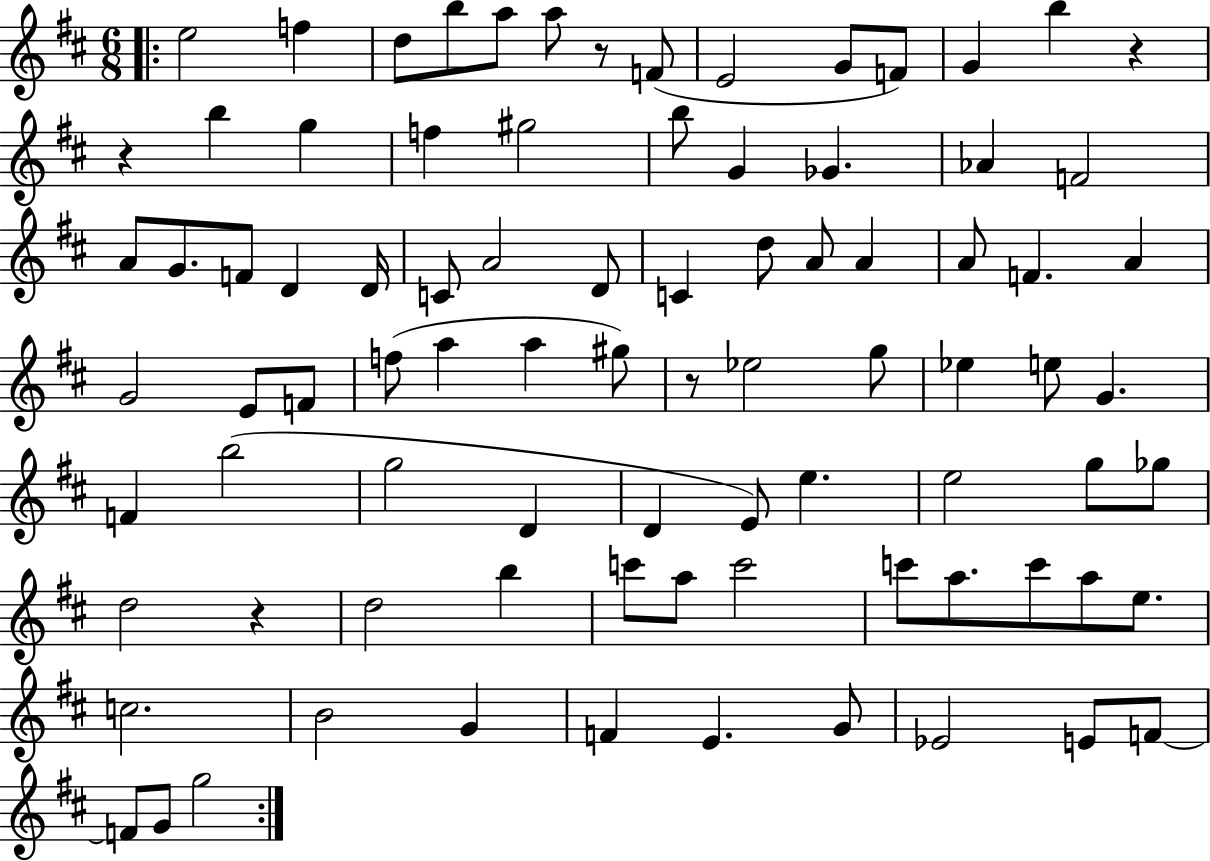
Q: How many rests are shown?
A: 5